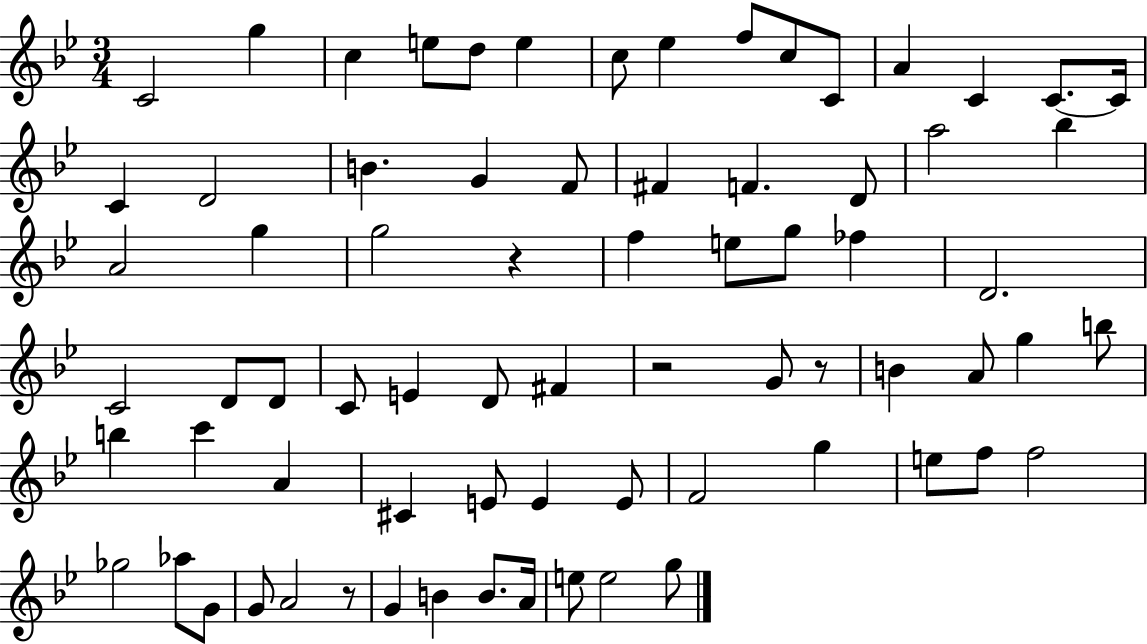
{
  \clef treble
  \numericTimeSignature
  \time 3/4
  \key bes \major
  c'2 g''4 | c''4 e''8 d''8 e''4 | c''8 ees''4 f''8 c''8 c'8 | a'4 c'4 c'8.~ c'16 | \break c'4 d'2 | b'4. g'4 f'8 | fis'4 f'4. d'8 | a''2 bes''4 | \break a'2 g''4 | g''2 r4 | f''4 e''8 g''8 fes''4 | d'2. | \break c'2 d'8 d'8 | c'8 e'4 d'8 fis'4 | r2 g'8 r8 | b'4 a'8 g''4 b''8 | \break b''4 c'''4 a'4 | cis'4 e'8 e'4 e'8 | f'2 g''4 | e''8 f''8 f''2 | \break ges''2 aes''8 g'8 | g'8 a'2 r8 | g'4 b'4 b'8. a'16 | e''8 e''2 g''8 | \break \bar "|."
}